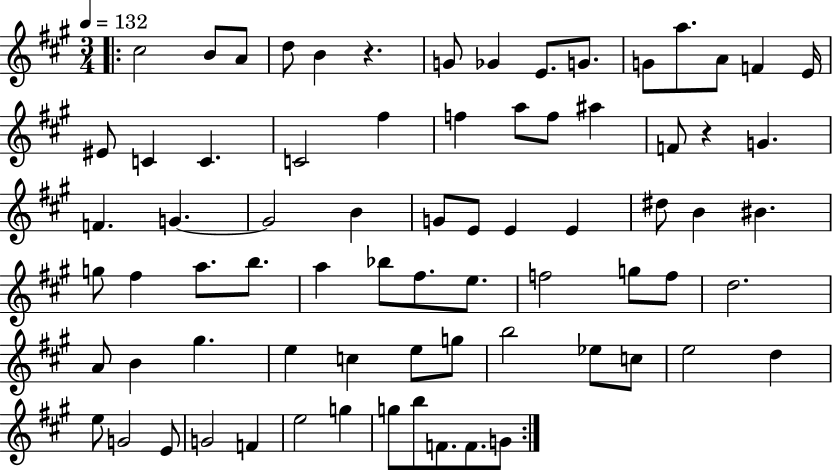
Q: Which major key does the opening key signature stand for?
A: A major